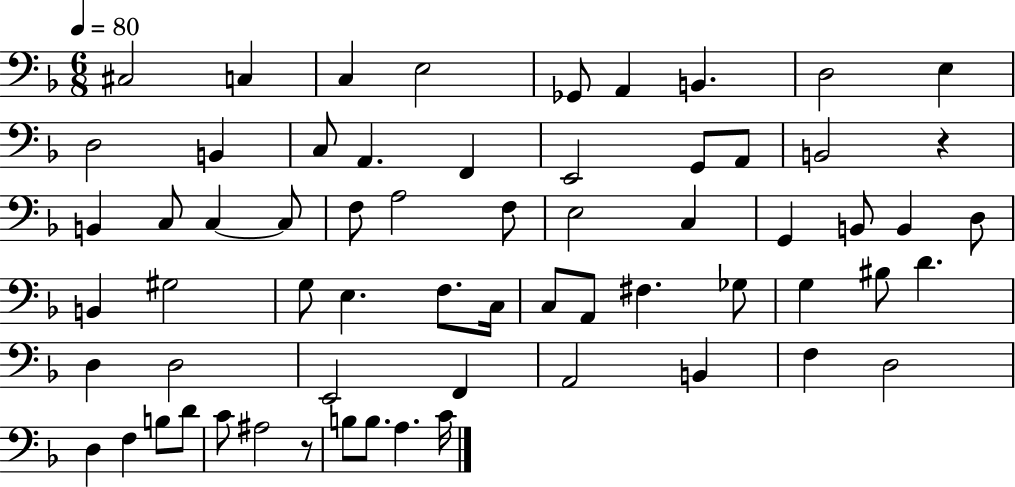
C#3/h C3/q C3/q E3/h Gb2/e A2/q B2/q. D3/h E3/q D3/h B2/q C3/e A2/q. F2/q E2/h G2/e A2/e B2/h R/q B2/q C3/e C3/q C3/e F3/e A3/h F3/e E3/h C3/q G2/q B2/e B2/q D3/e B2/q G#3/h G3/e E3/q. F3/e. C3/s C3/e A2/e F#3/q. Gb3/e G3/q B#3/e D4/q. D3/q D3/h E2/h F2/q A2/h B2/q F3/q D3/h D3/q F3/q B3/e D4/e C4/e A#3/h R/e B3/e B3/e. A3/q. C4/s